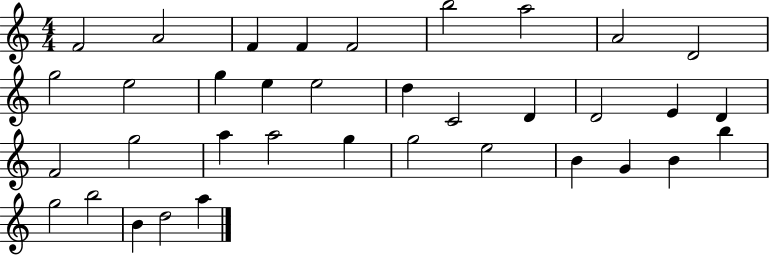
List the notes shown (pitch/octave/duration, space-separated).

F4/h A4/h F4/q F4/q F4/h B5/h A5/h A4/h D4/h G5/h E5/h G5/q E5/q E5/h D5/q C4/h D4/q D4/h E4/q D4/q F4/h G5/h A5/q A5/h G5/q G5/h E5/h B4/q G4/q B4/q B5/q G5/h B5/h B4/q D5/h A5/q